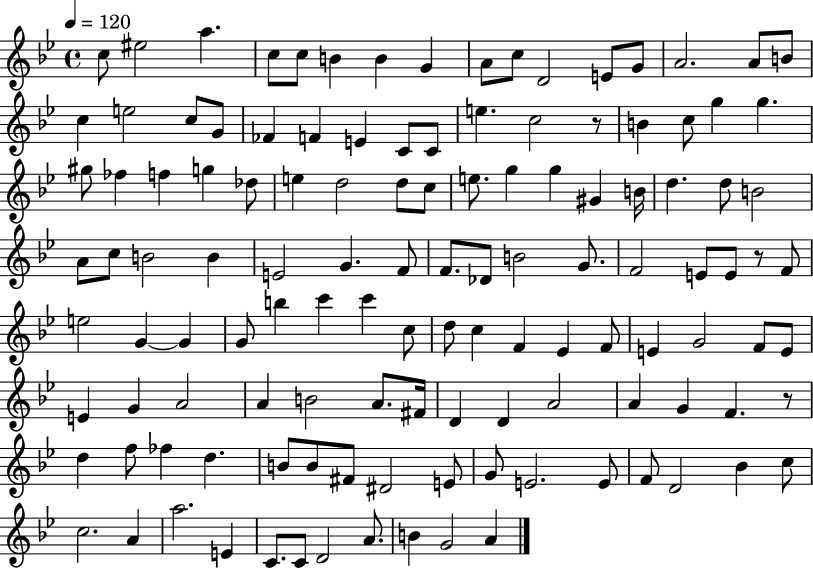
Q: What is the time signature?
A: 4/4